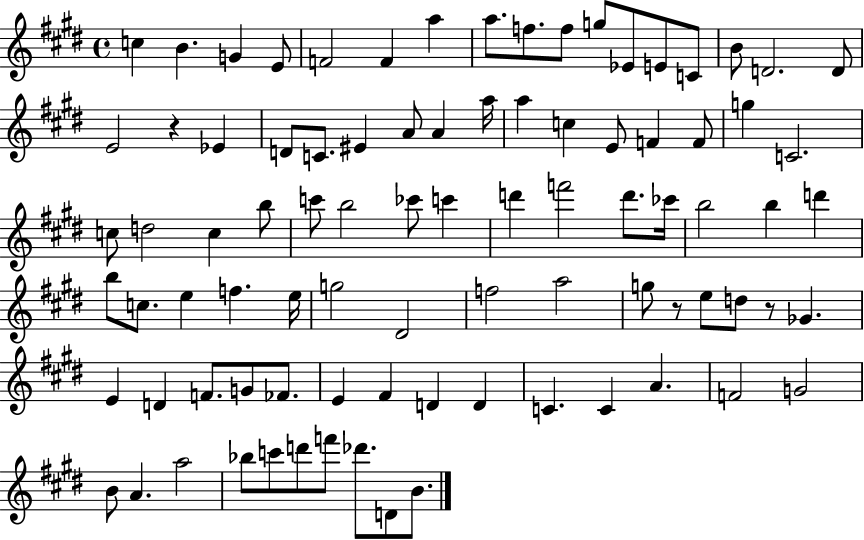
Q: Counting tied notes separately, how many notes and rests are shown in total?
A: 87